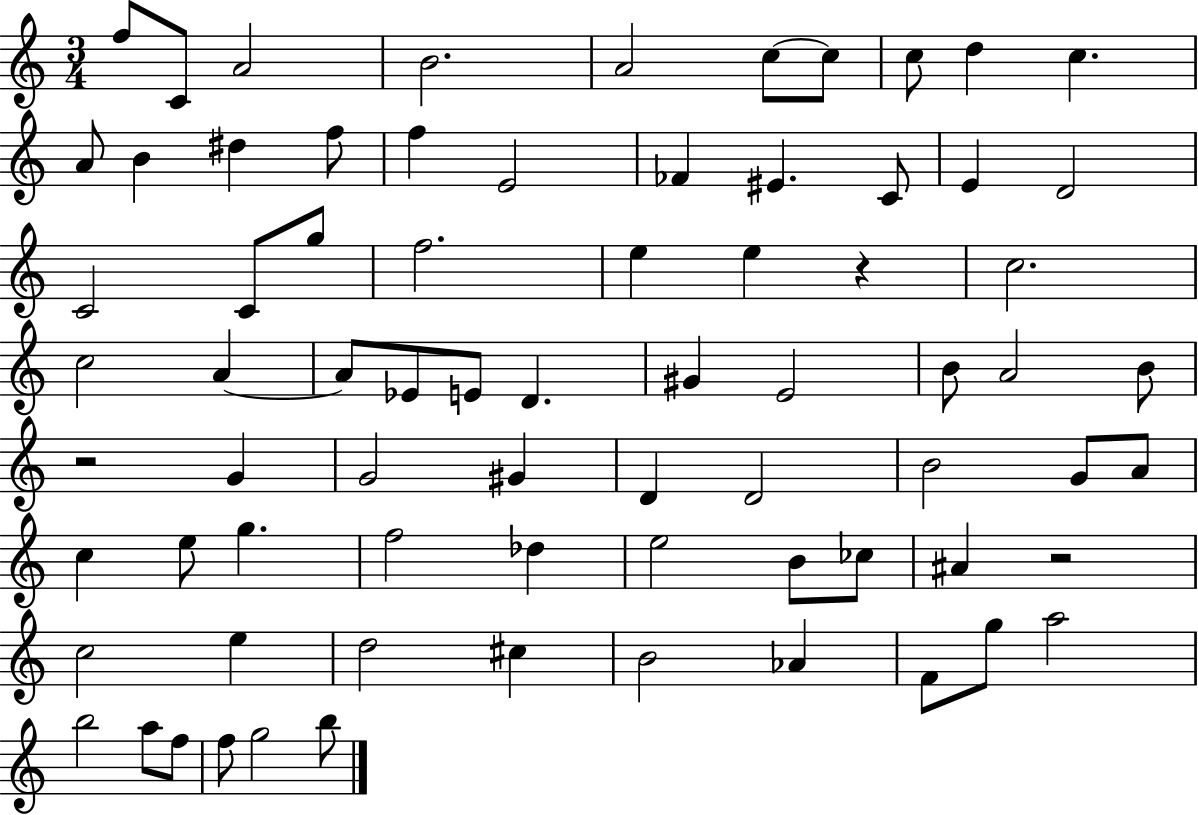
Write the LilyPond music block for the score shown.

{
  \clef treble
  \numericTimeSignature
  \time 3/4
  \key c \major
  f''8 c'8 a'2 | b'2. | a'2 c''8~ c''8 | c''8 d''4 c''4. | \break a'8 b'4 dis''4 f''8 | f''4 e'2 | fes'4 eis'4. c'8 | e'4 d'2 | \break c'2 c'8 g''8 | f''2. | e''4 e''4 r4 | c''2. | \break c''2 a'4~ | a'8 ees'8 e'8 d'4. | gis'4 e'2 | b'8 a'2 b'8 | \break r2 g'4 | g'2 gis'4 | d'4 d'2 | b'2 g'8 a'8 | \break c''4 e''8 g''4. | f''2 des''4 | e''2 b'8 ces''8 | ais'4 r2 | \break c''2 e''4 | d''2 cis''4 | b'2 aes'4 | f'8 g''8 a''2 | \break b''2 a''8 f''8 | f''8 g''2 b''8 | \bar "|."
}